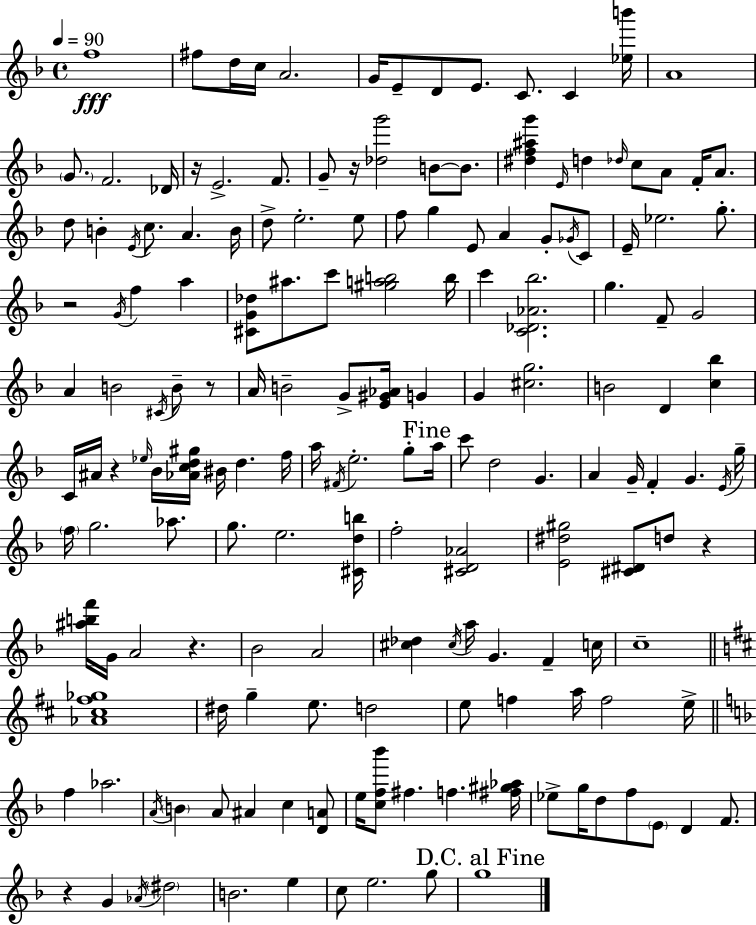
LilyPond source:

{
  \clef treble
  \time 4/4
  \defaultTimeSignature
  \key f \major
  \tempo 4 = 90
  f''1\fff | fis''8 d''16 c''16 a'2. | g'16 e'8-- d'8 e'8. c'8. c'4 <ees'' b'''>16 | a'1 | \break \parenthesize g'8. f'2. des'16 | r16 e'2.-> f'8. | g'8-- r16 <des'' g'''>2 b'8~ b'8. | <dis'' f'' ais'' g'''>4 \grace { e'16 } d''4 \grace { des''16 } c''8 a'8 f'16-. a'8. | \break d''8 b'4-. \acciaccatura { e'16 } c''8. a'4. b'16 | d''8-> e''2.-. e''8 | f''8 g''4 e'8 a'4 g'8-. \acciaccatura { ges'16 } c'8 | e'16-- ees''2. g''8.-. | \break r2 \acciaccatura { g'16 } f''4 a''4 | <cis' g' des''>8 ais''8. c'''8 <gis'' a'' b''>2 b''16 | c'''4 <c' des' aes' bes''>2. | g''4. f'8-- g'2 | \break a'4 b'2 \acciaccatura { cis'16 } b'8-- r8 | a'16 b'2-- g'8-> <e' gis' aes'>16 g'4 | g'4 <cis'' g''>2. | b'2 d'4 <c'' bes''>4 | \break c'16 ais'16 r4 \grace { ees''16 } bes'16 <aes' c'' d'' gis''>16 bis'16 d''4. f''16 | a''16 \acciaccatura { fis'16 } e''2.-. g''8-. a''16 | \once \override Score.RehearsalMark.break-visibility = #begin-of-line-invisible \once \override Score.RehearsalMark.self-alignment-X = #RIGHT \mark "Fine" c'''8 d''2 g'4. | a'4 g'16-- f'4-. g'4. \acciaccatura { e'16 } g''16-- | \break \parenthesize f''16 g''2. aes''8. | g''8. e''2. <cis' d'' b''>16 | f''2-. <cis' d' aes'>2 | <e' dis'' gis''>2 <cis' dis'>8 d''8 r4 | \break <ais'' b'' f'''>16 g'16 a'2 r4. | bes'2 a'2 | <cis'' des''>4 \acciaccatura { cis''16 } a''16 g'4. f'4-- c''16 | c''1-- | \break \bar "||" \break \key d \major <aes' cis'' fis'' ges''>1 | dis''16 g''4-- e''8. d''2 | e''8 f''4 a''16 f''2 e''16-> | \bar "||" \break \key f \major f''4 aes''2. | \acciaccatura { a'16 } \parenthesize b'4 a'8 ais'4 c''4 <d' a'>8 | e''16 <c'' f'' bes'''>8 fis''4. f''4. <fis'' gis'' aes''>16 | ees''8-> g''16 d''8 f''8 \parenthesize e'8 d'4 f'8. | \break r4 g'4 \acciaccatura { aes'16 } \parenthesize dis''2 | b'2. e''4 | c''8 e''2. g''8 | g''1 | \break \once \override Score.RehearsalMark.break-visibility = #begin-of-line-invisible \once \override Score.RehearsalMark.self-alignment-X = #RIGHT \mark "D.C. al Fine" \bar "|."
}